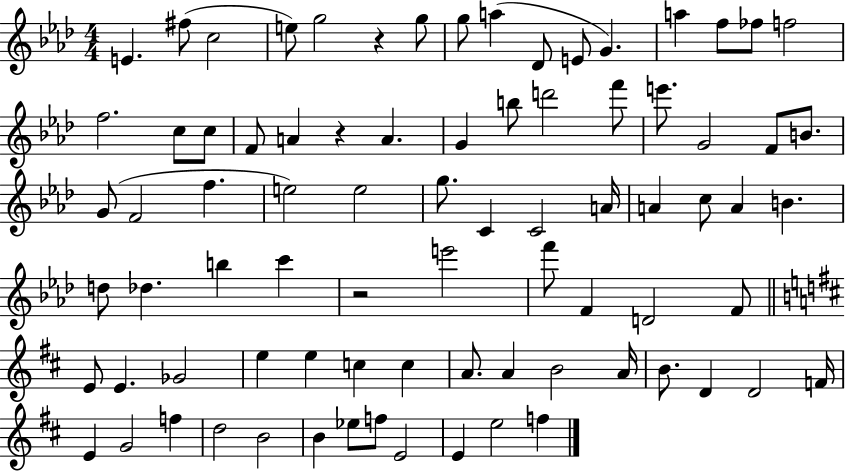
E4/q. F#5/e C5/h E5/e G5/h R/q G5/e G5/e A5/q Db4/e E4/e G4/q. A5/q F5/e Fb5/e F5/h F5/h. C5/e C5/e F4/e A4/q R/q A4/q. G4/q B5/e D6/h F6/e E6/e. G4/h F4/e B4/e. G4/e F4/h F5/q. E5/h E5/h G5/e. C4/q C4/h A4/s A4/q C5/e A4/q B4/q. D5/e Db5/q. B5/q C6/q R/h E6/h F6/e F4/q D4/h F4/e E4/e E4/q. Gb4/h E5/q E5/q C5/q C5/q A4/e. A4/q B4/h A4/s B4/e. D4/q D4/h F4/s E4/q G4/h F5/q D5/h B4/h B4/q Eb5/e F5/e E4/h E4/q E5/h F5/q